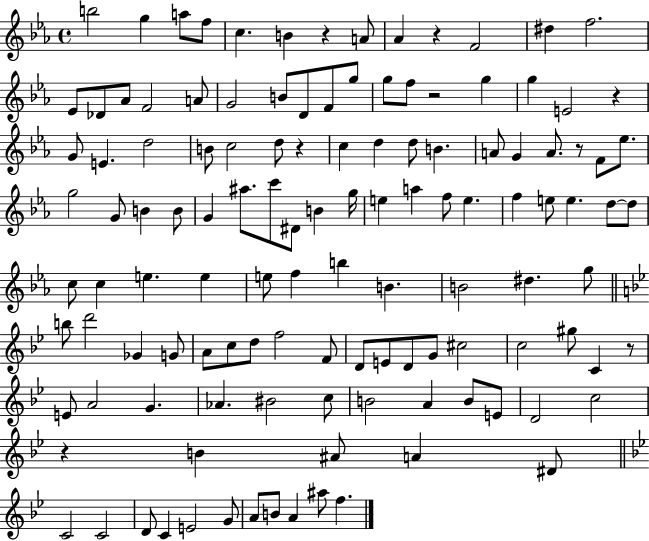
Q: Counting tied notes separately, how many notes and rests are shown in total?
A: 123